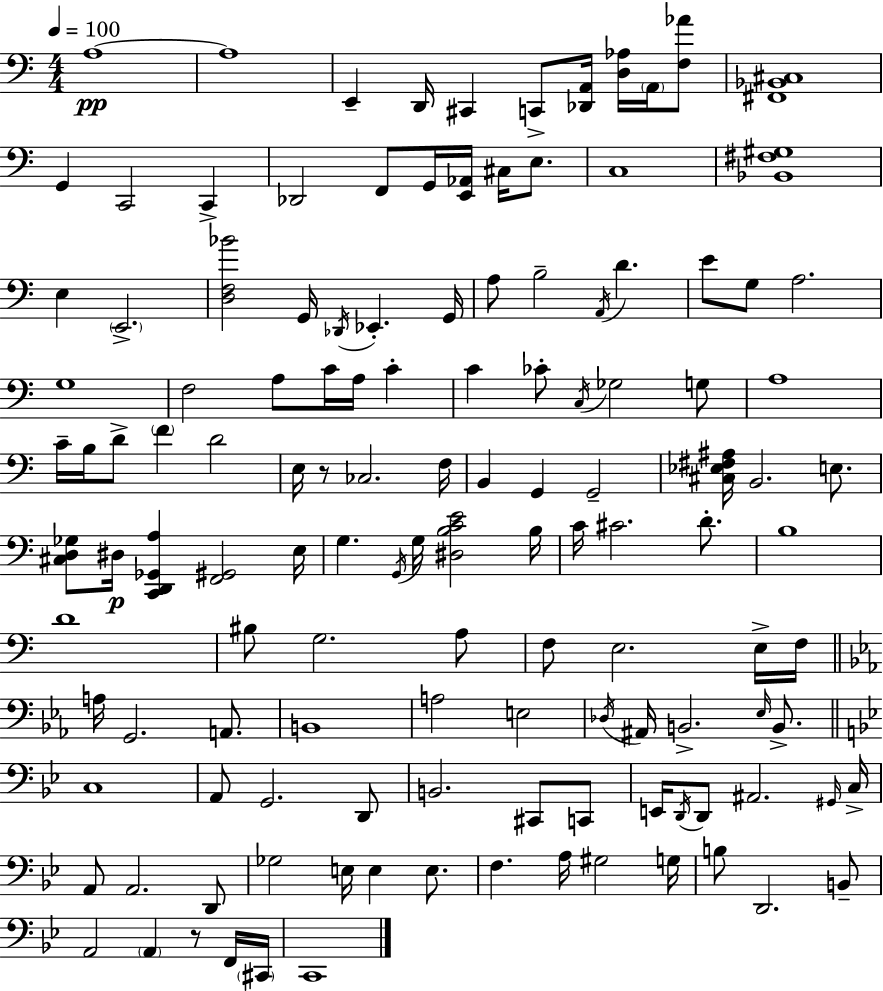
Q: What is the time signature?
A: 4/4